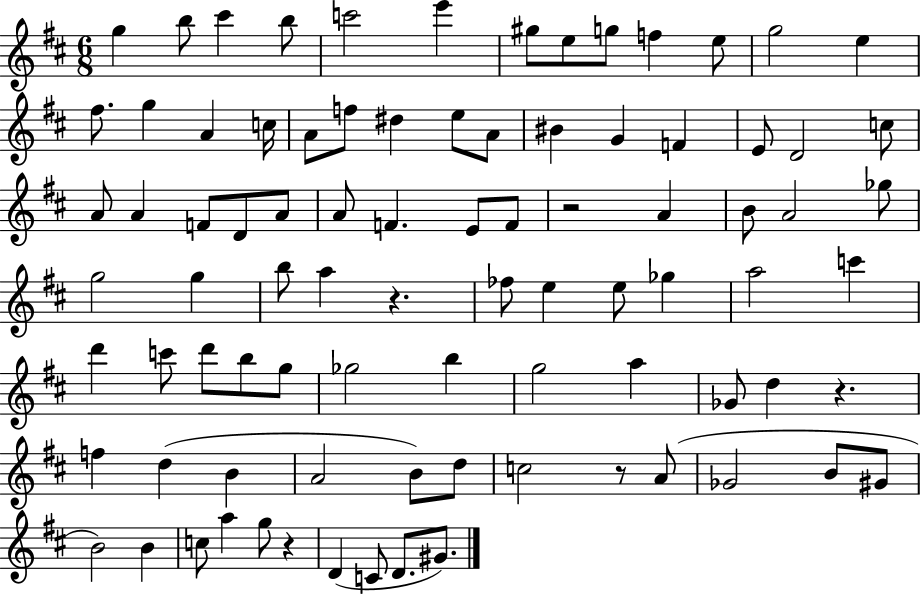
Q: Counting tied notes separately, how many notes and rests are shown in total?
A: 87